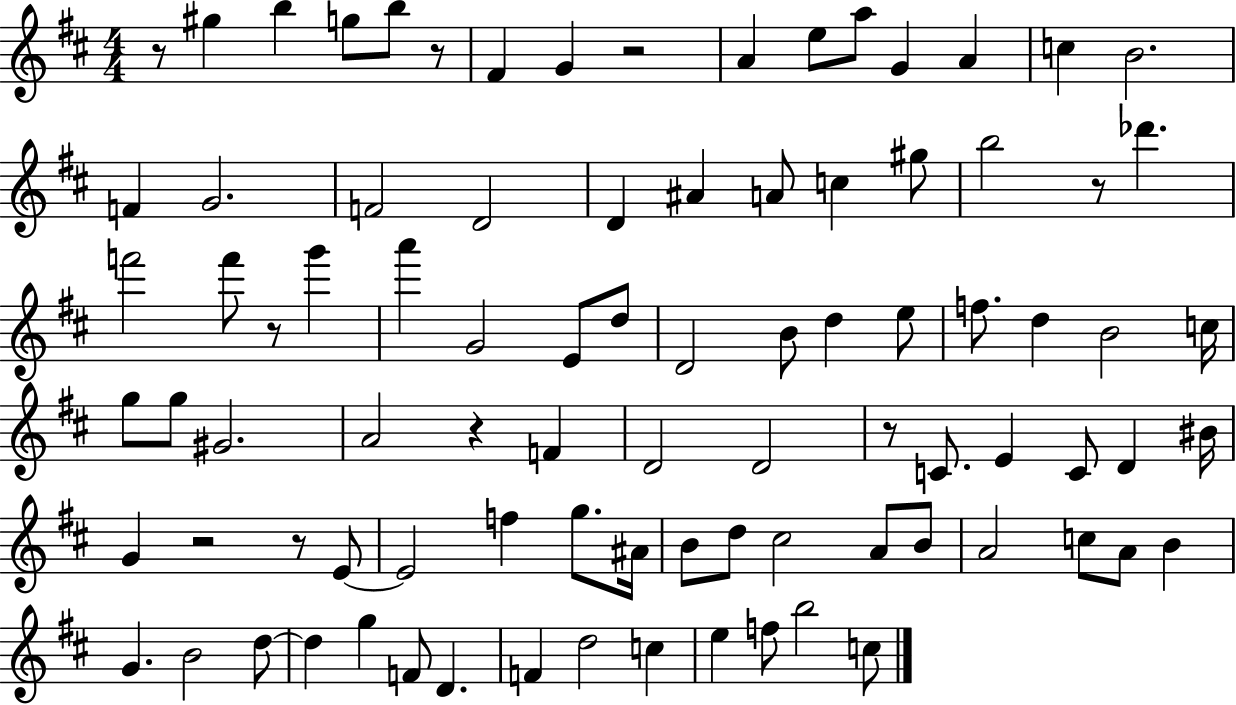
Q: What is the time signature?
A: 4/4